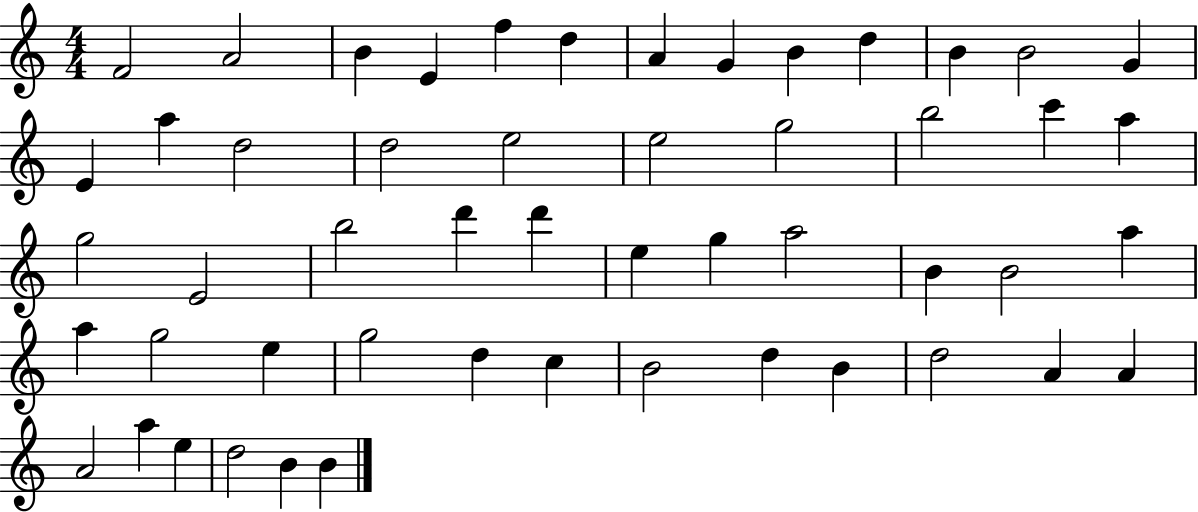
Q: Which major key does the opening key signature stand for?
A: C major